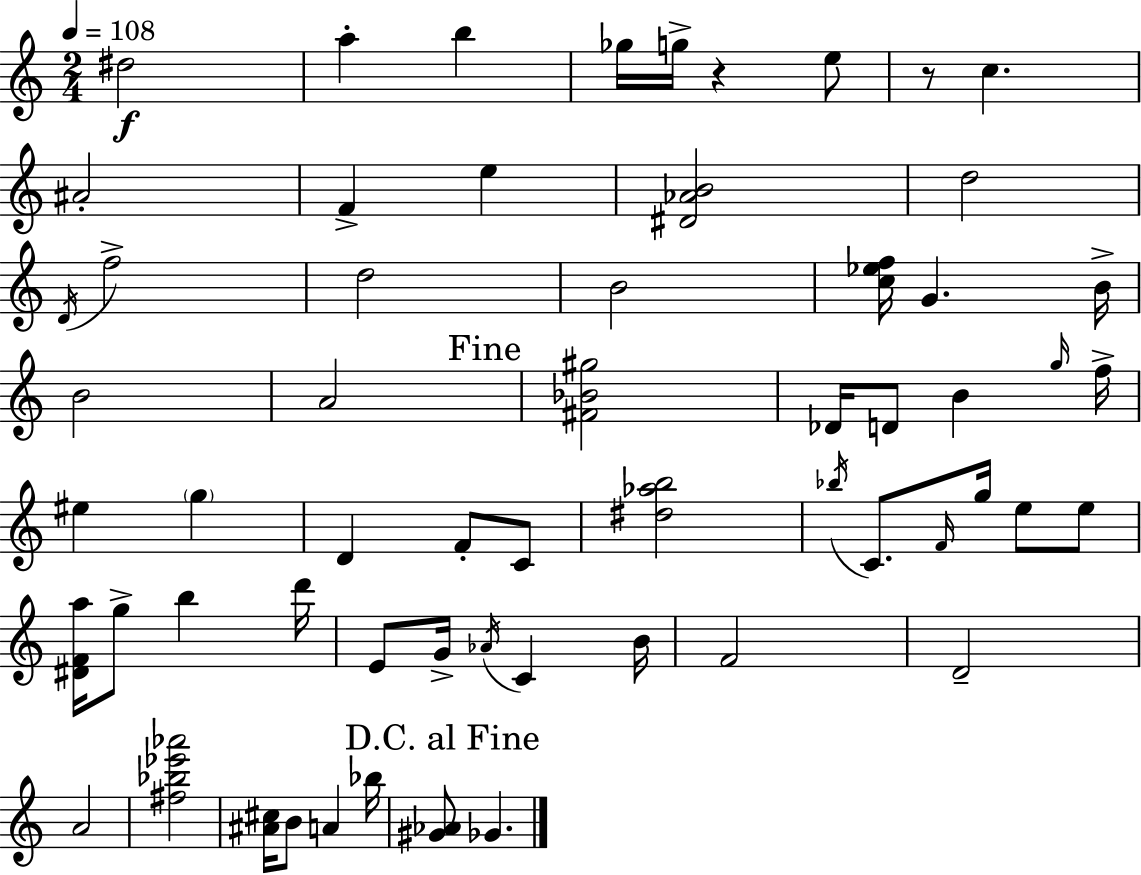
D#5/h A5/q B5/q Gb5/s G5/s R/q E5/e R/e C5/q. A#4/h F4/q E5/q [D#4,Ab4,B4]/h D5/h {D4/s} F5/h D5/h B4/h [C5,Eb5,F5]/s G4/q. B4/s B4/h A4/h [F#4,Bb4,G#5]/h Db4/s D4/e B4/q {G5/s} F5/s E#5/q G5/q D4/q F4/e C4/e [D#5,Ab5,B5]/h {Bb5/s} C4/e. {F4/s} G5/s E5/e E5/e [D#4,F4,A5]/s G5/e B5/q D6/s E4/e G4/s {Ab4/s} C4/q B4/s F4/h D4/h A4/h [F#5,Bb5,Eb6,Ab6]/h [A#4,C#5]/s B4/e A4/q Bb5/s [G#4,Ab4]/e Gb4/q.